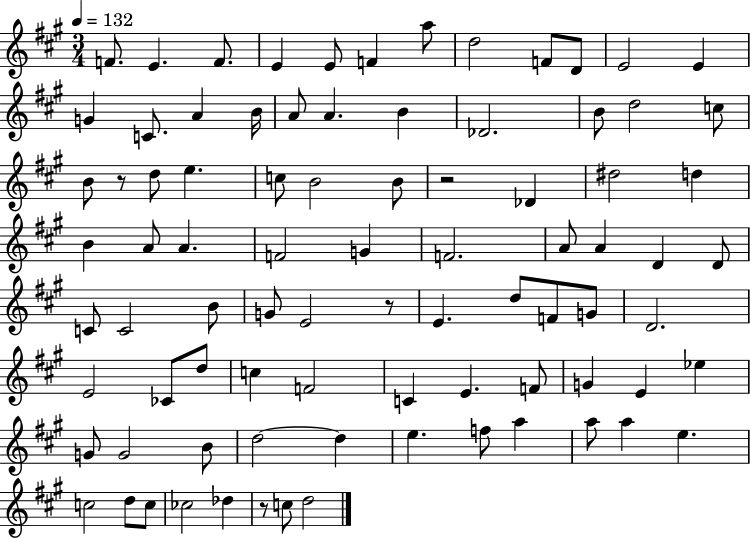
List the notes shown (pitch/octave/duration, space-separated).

F4/e. E4/q. F4/e. E4/q E4/e F4/q A5/e D5/h F4/e D4/e E4/h E4/q G4/q C4/e. A4/q B4/s A4/e A4/q. B4/q Db4/h. B4/e D5/h C5/e B4/e R/e D5/e E5/q. C5/e B4/h B4/e R/h Db4/q D#5/h D5/q B4/q A4/e A4/q. F4/h G4/q F4/h. A4/e A4/q D4/q D4/e C4/e C4/h B4/e G4/e E4/h R/e E4/q. D5/e F4/e G4/e D4/h. E4/h Cb4/e D5/e C5/q F4/h C4/q E4/q. F4/e G4/q E4/q Eb5/q G4/e G4/h B4/e D5/h D5/q E5/q. F5/e A5/q A5/e A5/q E5/q. C5/h D5/e C5/e Cb5/h Db5/q R/e C5/e D5/h